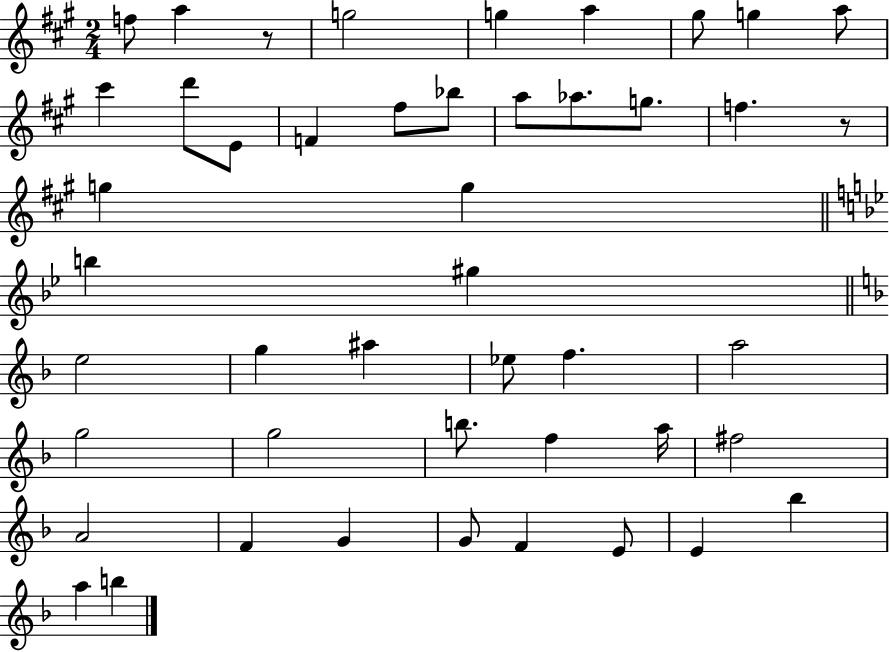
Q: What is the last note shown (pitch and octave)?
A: B5